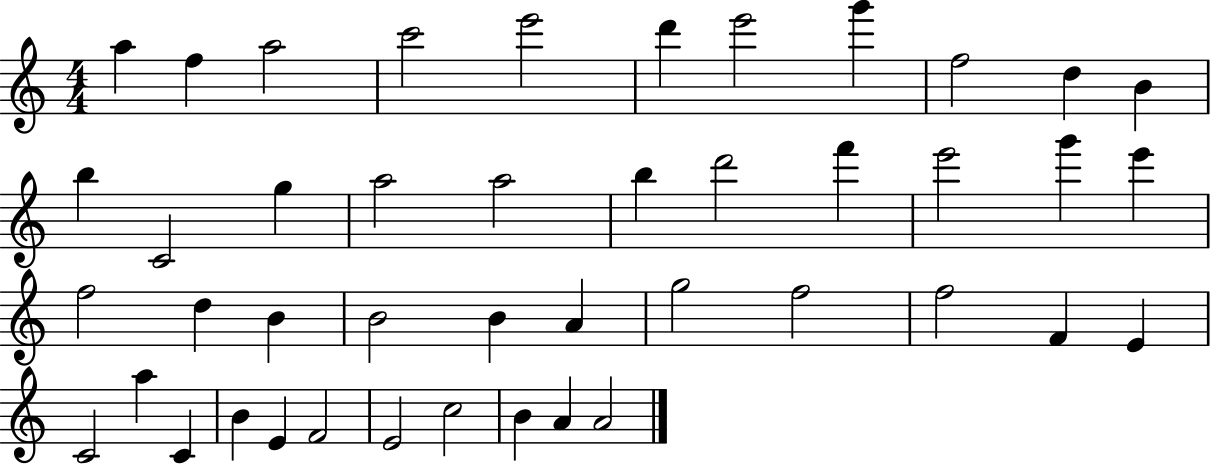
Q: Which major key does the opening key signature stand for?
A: C major